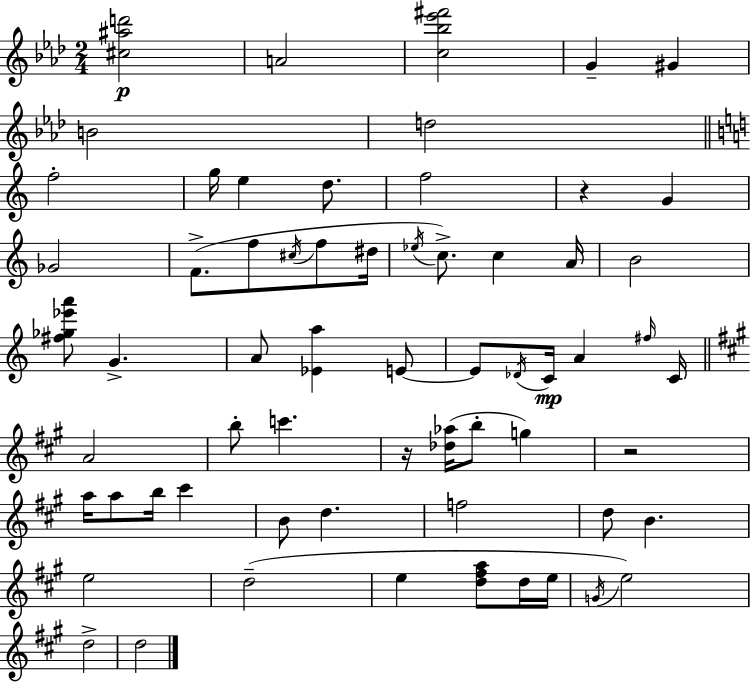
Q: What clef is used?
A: treble